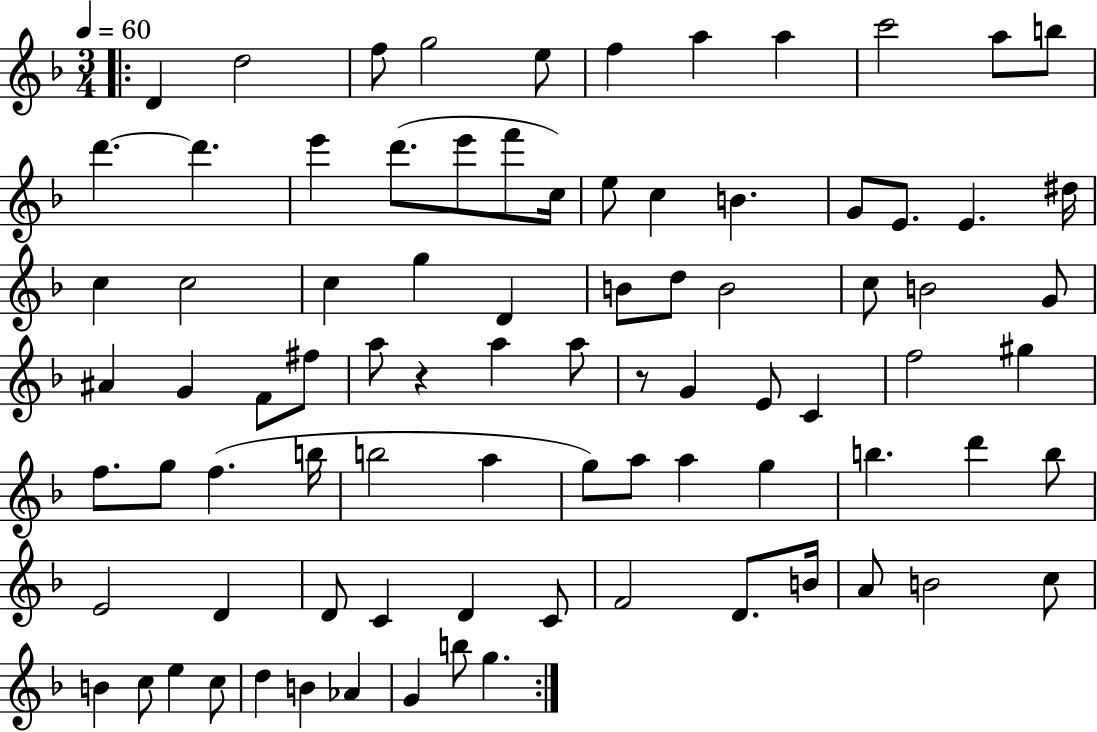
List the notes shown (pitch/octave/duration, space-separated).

D4/q D5/h F5/e G5/h E5/e F5/q A5/q A5/q C6/h A5/e B5/e D6/q. D6/q. E6/q D6/e. E6/e F6/e C5/s E5/e C5/q B4/q. G4/e E4/e. E4/q. D#5/s C5/q C5/h C5/q G5/q D4/q B4/e D5/e B4/h C5/e B4/h G4/e A#4/q G4/q F4/e F#5/e A5/e R/q A5/q A5/e R/e G4/q E4/e C4/q F5/h G#5/q F5/e. G5/e F5/q. B5/s B5/h A5/q G5/e A5/e A5/q G5/q B5/q. D6/q B5/e E4/h D4/q D4/e C4/q D4/q C4/e F4/h D4/e. B4/s A4/e B4/h C5/e B4/q C5/e E5/q C5/e D5/q B4/q Ab4/q G4/q B5/e G5/q.